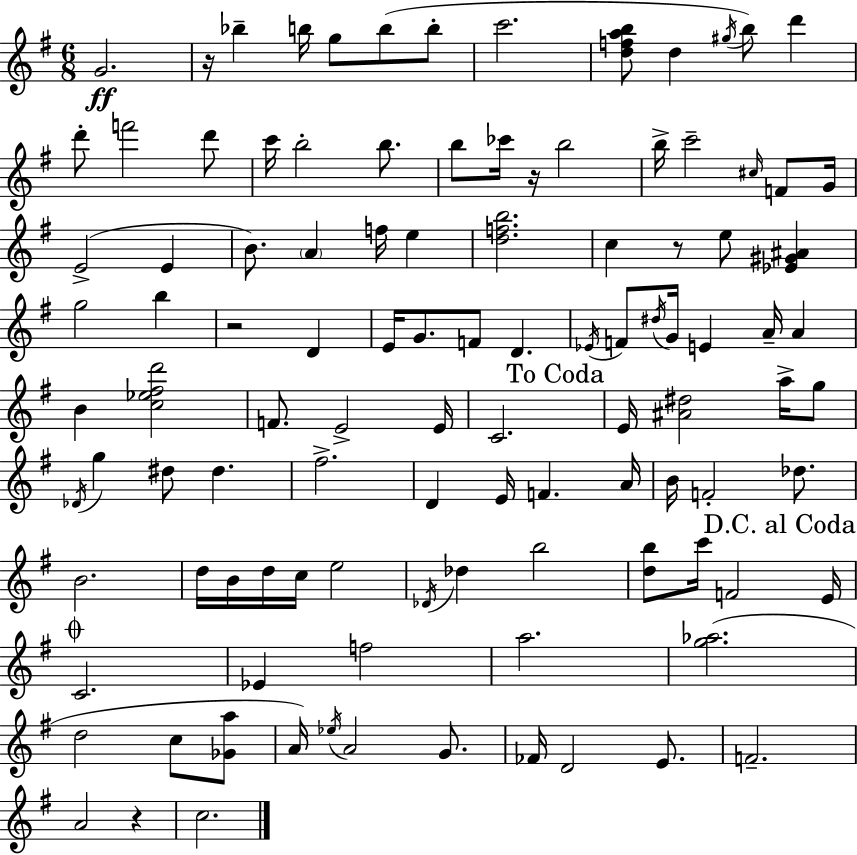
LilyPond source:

{
  \clef treble
  \numericTimeSignature
  \time 6/8
  \key e \minor
  g'2.\ff | r16 bes''4-- b''16 g''8 b''8( b''8-. | c'''2. | <d'' f'' a'' b''>8 d''4 \acciaccatura { gis''16 }) b''8 d'''4 | \break d'''8-. f'''2 d'''8 | c'''16 b''2-. b''8. | b''8 ces'''16 r16 b''2 | b''16-> c'''2-- \grace { cis''16 } f'8 g'16 | \break e'2->( e'4 | b'8.) \parenthesize a'4 f''16 e''4 | <d'' f'' b''>2. | c''4 r8 e''8 <ees' gis' ais'>4 | \break g''2 b''4 | r2 d'4 | e'16 g'8. f'8 d'4. | \acciaccatura { ees'16 } f'8 \acciaccatura { dis''16 } g'16 e'4 a'16-- a'4 | \break b'4 <c'' ees'' fis'' d'''>2 | f'8. e'2-> e'16 | c'2. | \once \override Score.RehearsalMark.break-visibility = #begin-of-line-invisible \once \override Score.RehearsalMark.self-alignment-X = #RIGHT \mark "To Coda" e'16 <ais' dis''>2 a''16-> g''8 | \break \acciaccatura { des'16 } g''4 dis''8 dis''4. | fis''2.-> | d'4 e'16 f'4. a'16 | b'16 f'2-. des''8. | \break b'2. | d''16 b'16 d''16 c''16 e''2 | \acciaccatura { des'16 } des''4 b''2 | <d'' b''>8 c'''16 f'2 e'16 | \break \once \override Score.RehearsalMark.break-visibility = #begin-of-line-invisible \once \override Score.RehearsalMark.self-alignment-X = #RIGHT \mark "D.C. al Coda" <>^\markup { \musicglyph "scripts.coda" } c'2. | ees'4 f''2 | a''2. | <g'' aes''>2.( | \break d''2 c''8 <ges' a''>8 | a'16) \acciaccatura { ees''16 } a'2 g'8. | fes'16 d'2 e'8. | f'2.-- | \break a'2 r4 | c''2. | \bar "|."
}